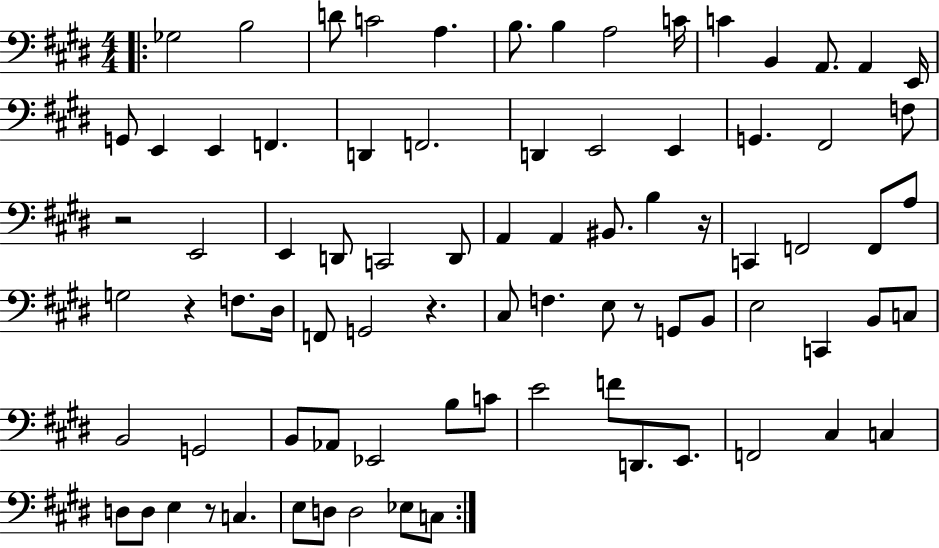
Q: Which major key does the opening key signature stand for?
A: E major